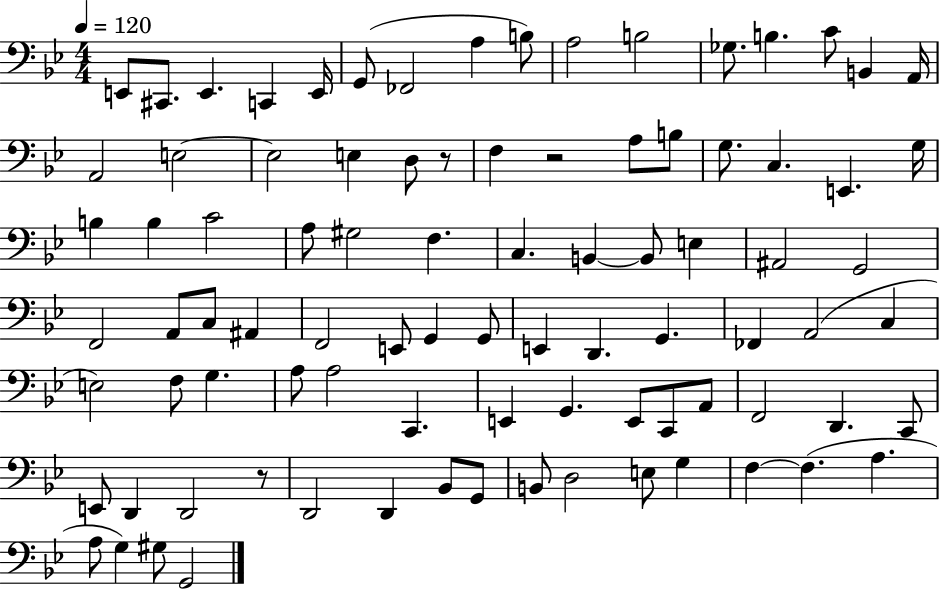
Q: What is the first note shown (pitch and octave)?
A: E2